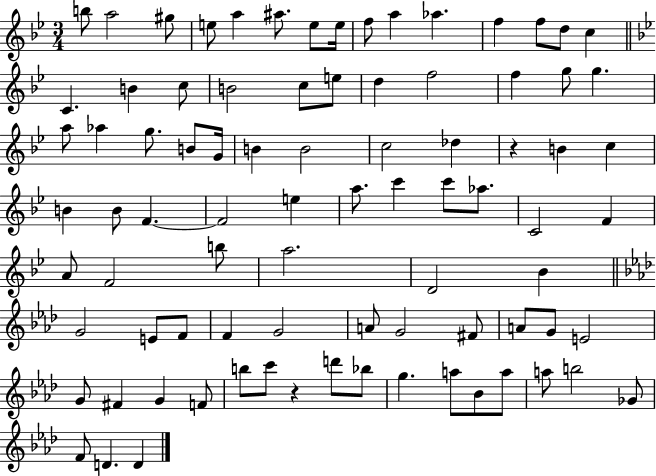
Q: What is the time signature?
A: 3/4